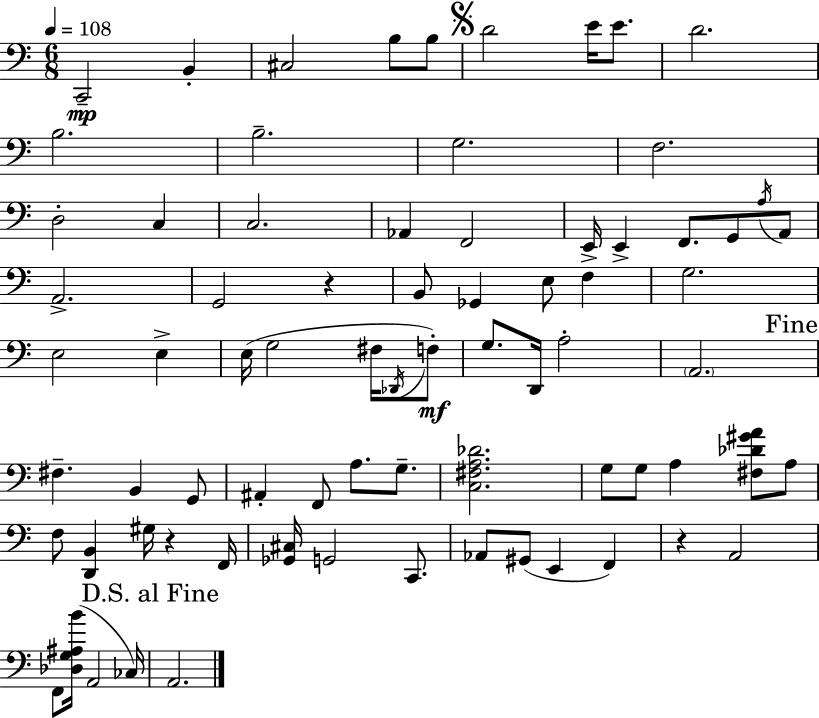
C2/h B2/q C#3/h B3/e B3/e D4/h E4/s E4/e. D4/h. B3/h. B3/h. G3/h. F3/h. D3/h C3/q C3/h. Ab2/q F2/h E2/s E2/q F2/e. G2/e {A3/s} A2/e A2/h. G2/h R/q B2/e Gb2/q E3/e F3/q G3/h. E3/h E3/q E3/s G3/h F#3/s {Db2/s} F3/e G3/e. D2/s A3/h A2/h. F#3/q. B2/q G2/e A#2/q F2/e A3/e. G3/e. [C3,F#3,A3,Db4]/h. G3/e G3/e A3/q [F#3,Db4,G#4,A4]/e A3/e F3/e [D2,B2]/q G#3/s R/q F2/s [Gb2,C#3]/s G2/h C2/e. Ab2/e G#2/e E2/q F2/q R/q A2/h F2/e [Db3,G3,A#3,B4]/s A2/h Cb3/s A2/h.